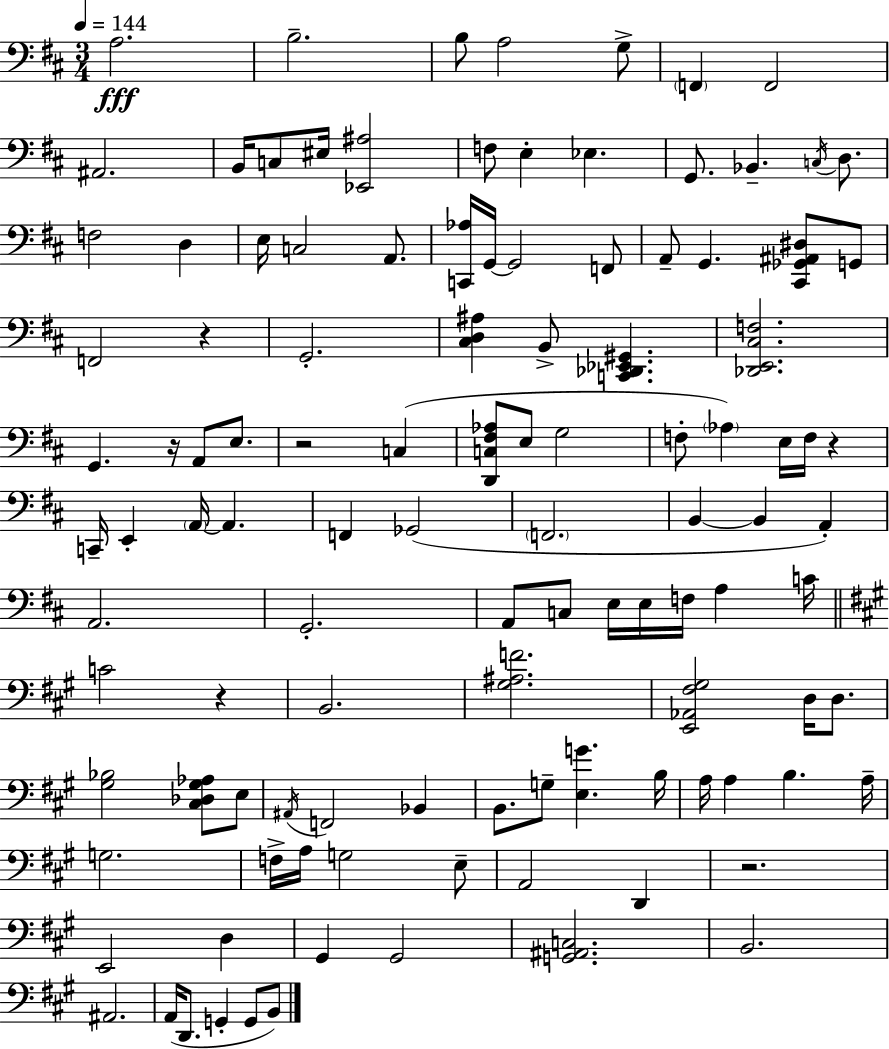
A3/h. B3/h. B3/e A3/h G3/e F2/q F2/h A#2/h. B2/s C3/e E#3/s [Eb2,A#3]/h F3/e E3/q Eb3/q. G2/e. Bb2/q. {C3/s} D3/e. F3/h D3/q E3/s C3/h A2/e. [C2,Ab3]/s G2/s G2/h F2/e A2/e G2/q. [C#2,Gb2,A#2,D#3]/e G2/e F2/h R/q G2/h. [C#3,D3,A#3]/q B2/e [C2,Db2,Eb2,G#2]/q. [Db2,E2,C#3,F3]/h. G2/q. R/s A2/e E3/e. R/h C3/q [D2,C3,F#3,Ab3]/e E3/e G3/h F3/e Ab3/q E3/s F3/s R/q C2/s E2/q A2/s A2/q. F2/q Gb2/h F2/h. B2/q B2/q A2/q A2/h. G2/h. A2/e C3/e E3/s E3/s F3/s A3/q C4/s C4/h R/q B2/h. [G#3,A#3,F4]/h. [E2,Ab2,F#3,G#3]/h D3/s D3/e. [G#3,Bb3]/h [C#3,Db3,G#3,Ab3]/e E3/e {A#2/s} F2/h Bb2/q B2/e. G3/e [E3,G4]/q. B3/s A3/s A3/q B3/q. A3/s G3/h. F3/s A3/s G3/h E3/e A2/h D2/q R/h. E2/h D3/q G#2/q G#2/h [G2,A#2,C3]/h. B2/h. A#2/h. A2/s D2/e. G2/q G2/e B2/e